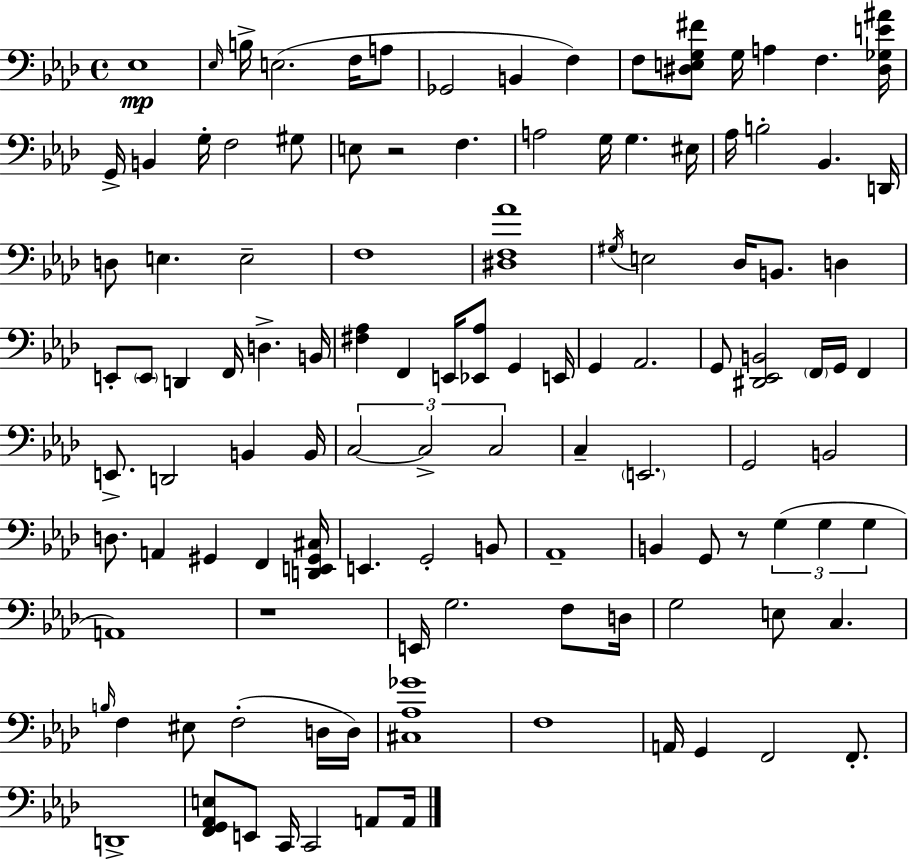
X:1
T:
M:C
L:1/8
K:Ab clef=bass
!mp!E,8 | {E,/2} !accent!=B,/2 (=E,6 F,/2 =A, | _G,,4 =B,,2 F,2) | F, [^D,=E,G,^F] G,/2 =A,2 =F,3 [^D,_G,=E^A]/2 |
!accent!G,,/2 =B,,2 .G,/2 F,4 ^G, | =E, z4 F,3 | =A,4 G,/2 G,3 ^E,/2 | A,/2 .=B,4 _B,,3 =D,,/2 |
=D, =E,3 !tenuto!=E,4 | F,8 | [^D,F,A]8 | {/^G,/2} =E,4 D,/2 =B,,3/2 =D,2 |
.=E,, =E,, =D,,2 F,,/2 !accent!=D,3 =B,,/2 | [^F,A,]2 =F,,2 =E,,/2 [_E,,A,] G,,2 =E,,/2 | G,,2 A,,6 | G,, [^D,,E,,=B,,]4 F,,/2 G,,/2 F,,2 |
!accent!=E,,3/2 =D,,4 =B,,2 =B,,/2 | (3C,4- !accent!C,4 C,4 | !tenuto!C,2 =E,,6 | G,,4 =B,,4 |
=D,3/2 =A,,2 ^G,,2 F,,2 [=D,,=E,,^G,,^C,]/2 | =E,,3 .G,,4 =B,, | !tenuto!A,,8 | =B,,2 G,, z (3(G,2 G,2 G,2 |
=A,,8) | z8 | =E,,/2 G,6 F, =D,/2 | G,4 =E, C,3 |
{=B,/2} F,2 ^E, (.F,4 =D,/2 =D,/2) | [^C,A,_G]8 | F,8 | =A,,/2 G,,2 F,,4 .F,,3/2 |
!accent!=D,,8 | [F,,G,,A,,=E,] =E,, C,,/2 C,,4 =A,, =A,,/2 |]